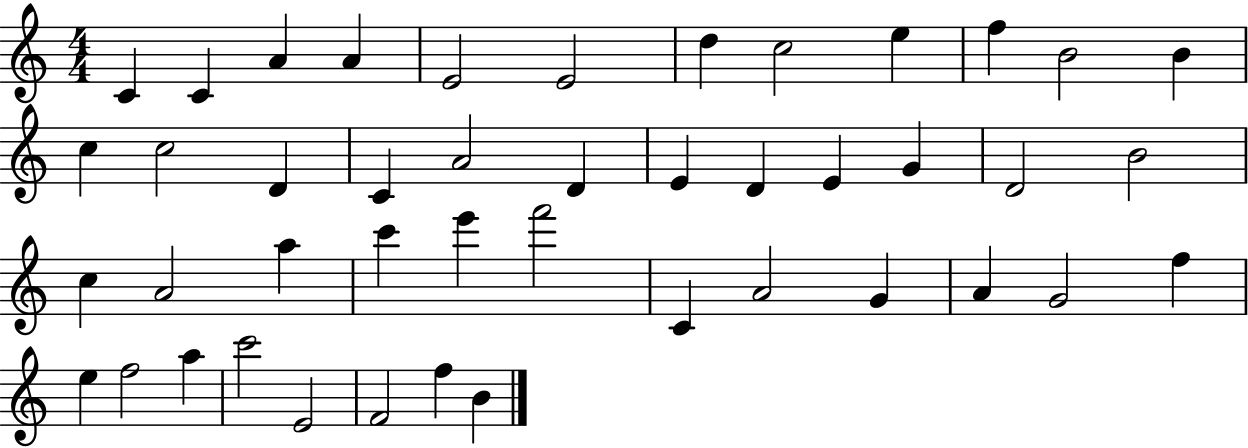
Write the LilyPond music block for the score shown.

{
  \clef treble
  \numericTimeSignature
  \time 4/4
  \key c \major
  c'4 c'4 a'4 a'4 | e'2 e'2 | d''4 c''2 e''4 | f''4 b'2 b'4 | \break c''4 c''2 d'4 | c'4 a'2 d'4 | e'4 d'4 e'4 g'4 | d'2 b'2 | \break c''4 a'2 a''4 | c'''4 e'''4 f'''2 | c'4 a'2 g'4 | a'4 g'2 f''4 | \break e''4 f''2 a''4 | c'''2 e'2 | f'2 f''4 b'4 | \bar "|."
}